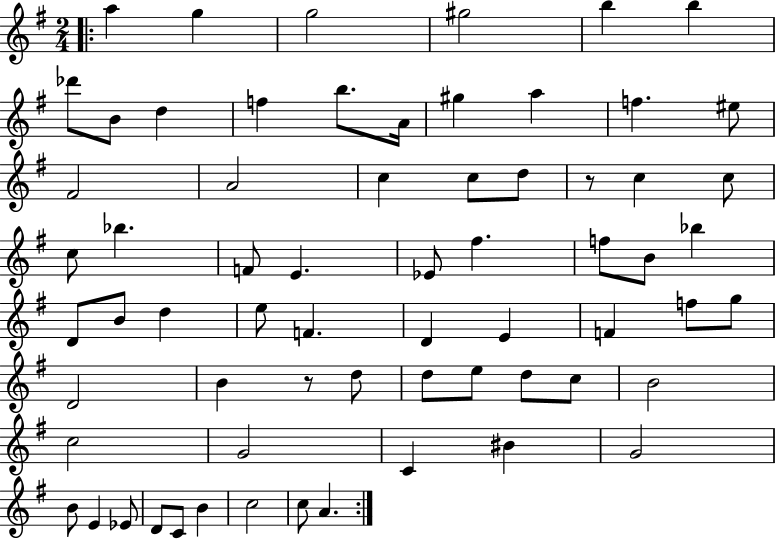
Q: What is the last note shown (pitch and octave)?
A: A4